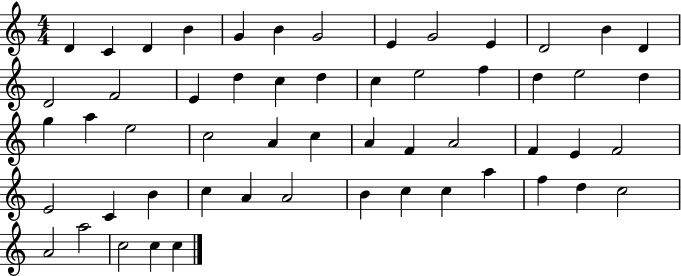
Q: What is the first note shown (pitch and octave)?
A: D4